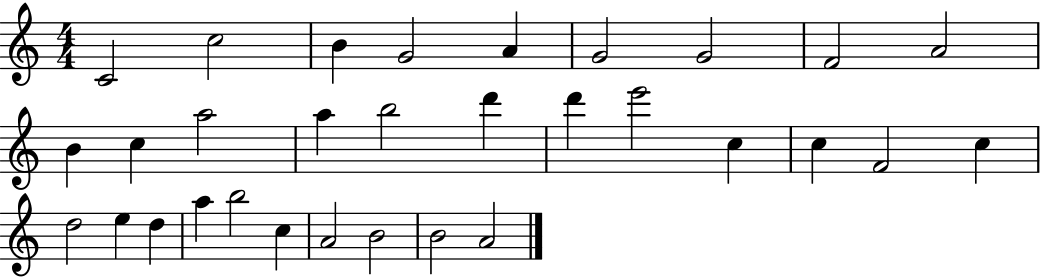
X:1
T:
M:4/4
L:1/8
K:C
C4 c4 | B2 G4 A2 | G4 G4 | F4 A4 |
B2 c2 a4 | a2 b4 d'2 | d'2 e'4 c2 | c2 F4 c2 |
d4 e2 d2 | a2 b4 c2 | A4 B4 | B4 A4 |]